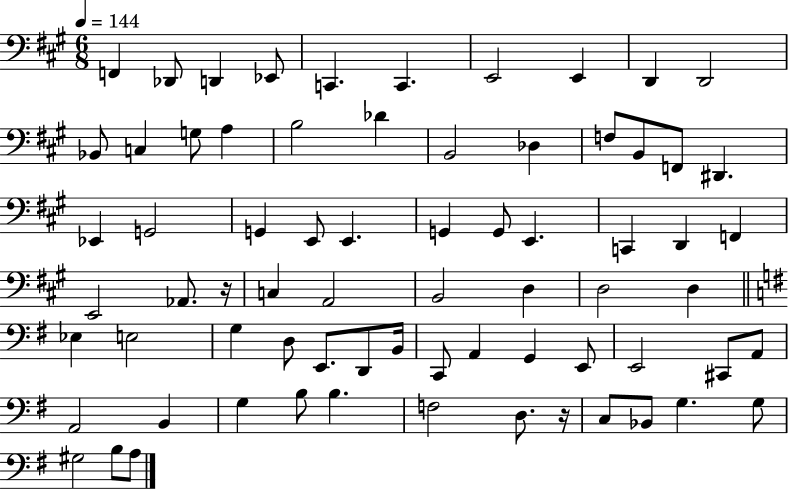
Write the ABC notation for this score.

X:1
T:
M:6/8
L:1/8
Q:1/4=144
K:A clef=bass
=F,,2 _D,, =D,,2 _E,, | =C,,3 =C,,3 | E,,4 E,,2 | D,,2 D,,4 |
_B,, =C,2 =G, A,2 | B,4 _D2 | B,,4 _D,2 | =F, B,, =F,, ^D,,3 |
_E,,2 =G,,4 | =G,,2 E,, E,,3 | =G,,2 =G,, E,,3 | =C,,2 D,,2 =F,,2 |
E,,4 _A,,3/2 z/2 | =C,2 A,,4 | B,,4 D,2 | D,4 D,2 ||
K:G clef=bass
_E,2 =E,4 | G,2 D, E,,3/2 D,, B,,/2 | C,, A,,2 G,,2 E,, | E,,4 ^C,, A,, |
A,,4 B,,2 | G,2 B, B,3 | =F,4 D,3/2 z/2 | C, _B,, G,3 G, |
^G,4 B, A, |]